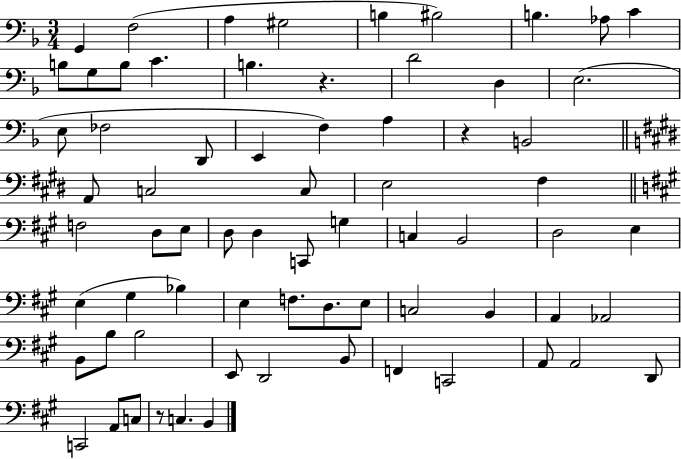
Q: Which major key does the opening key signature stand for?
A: F major